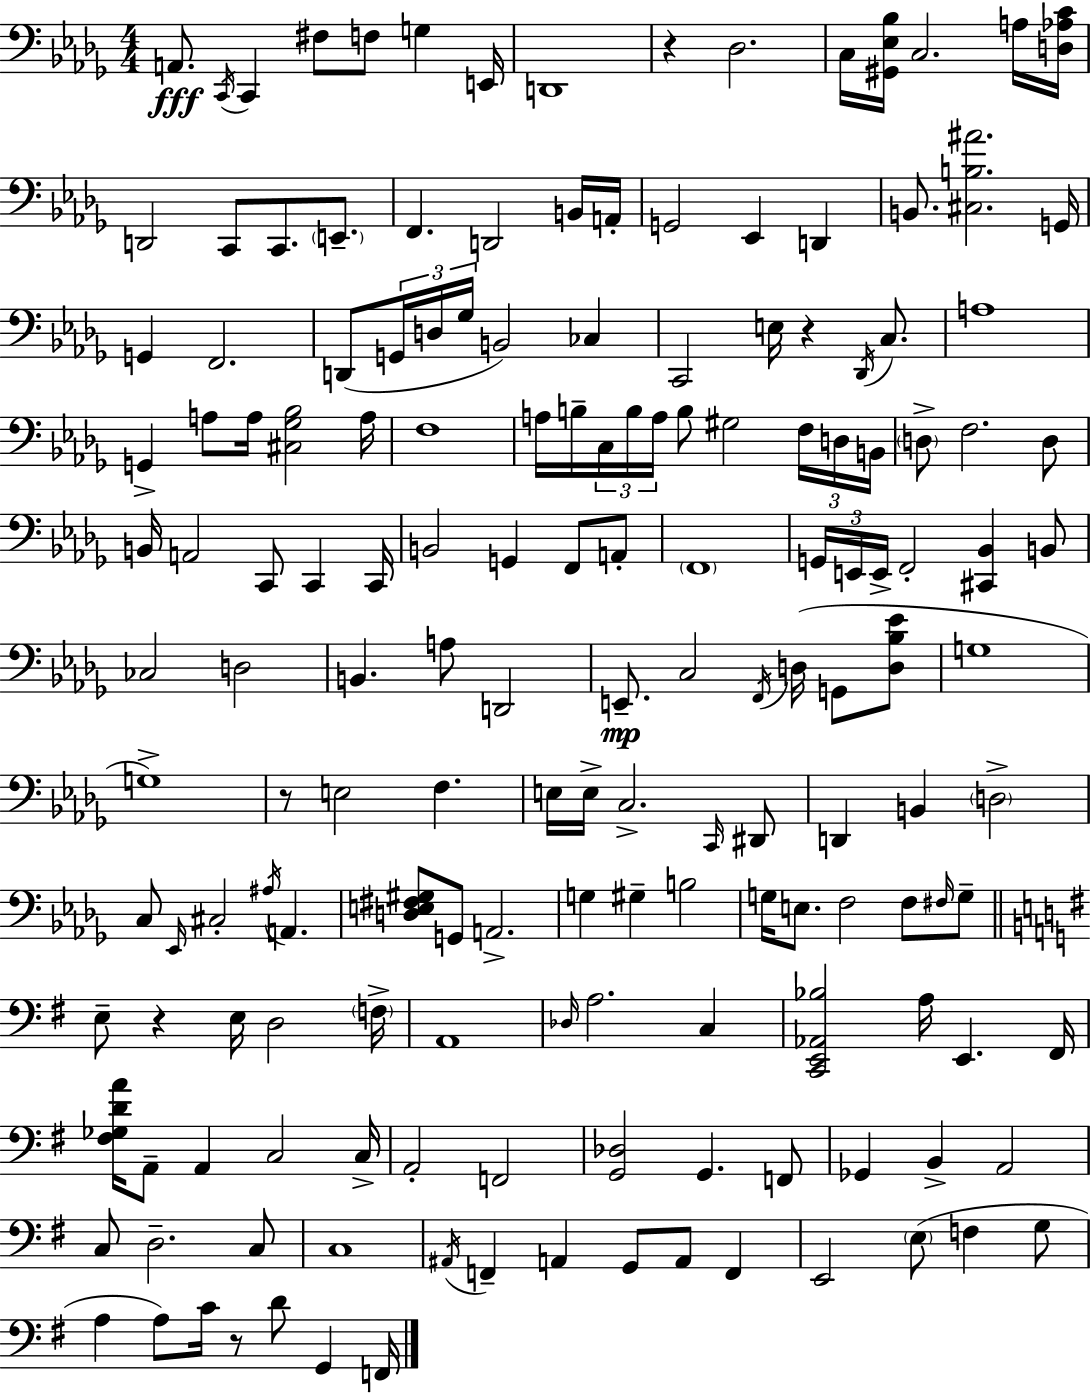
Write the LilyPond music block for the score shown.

{
  \clef bass
  \numericTimeSignature
  \time 4/4
  \key bes \minor
  a,8.\fff \acciaccatura { c,16 } c,4 fis8 f8 g4 e,16 | d,1 | r4 des2. | c16 <gis, ees bes>16 c2. a16 <d aes c'>16 | \break d,2 c,8 c,8. \parenthesize e,8.-- | f,4. d,2 b,16 a,16-. | g,2 ees,4 d,4 | b,8. <cis b ais'>2. g,16 | \break g,4 f,2. | d,8( \tuplet 3/2 { g,16 d16 ges16 } b,2) ces4 | c,2 e16 r4 \acciaccatura { des,16 } c8. | a1 | \break g,4-> a8 a16 <cis ges bes>2 a16 | f1 | a16 b16-- \tuplet 3/2 { c16 b16 a16 } b8 gis2 \tuplet 3/2 { f16 d16 b,16 } | \parenthesize d8-> f2. d8 | \break b,16 a,2 c,8 c,4 c,16 | b,2 g,4 f,8 a,8-. | \parenthesize f,1 | \tuplet 3/2 { g,16 e,16 e,16-> } f,2-. <cis, bes,>4 b,8 | \break ces2 d2 | b,4. a8 d,2 | e,8.--\mp c2 \acciaccatura { f,16 }( d16 g,8 <d bes ees'>8 | g1 | \break g1->) | r8 e2 f4. | e16 e16-> c2.-> \grace { c,16 } dis,8 | d,4 b,4 \parenthesize d2-> | \break c8 \grace { ees,16 } cis2-. \acciaccatura { ais16 } a,4. | <d e fis gis>8 g,8 a,2.-> | g4 gis4-- b2 | g16 e8. f2 f8 \grace { fis16 } g8-- | \break \bar "||" \break \key g \major e8-- r4 e16 d2 \parenthesize f16-> | a,1 | \grace { des16 } a2. c4 | <c, e, aes, bes>2 a16 e,4. fis,16 | \break <fis ges d' a'>16 a,8-- a,4 c2 c16-> | a,2-. f,2 | <g, des>2 g,4. f,8 | ges,4 b,4-> a,2 | \break c8 d2.-- c8 | c1 | \acciaccatura { ais,16 } f,4-- a,4 g,8 a,8 f,4 | e,2 \parenthesize e8( f4 g8 | \break a4 a8) c'16 r8 d'8 g,4 f,16 | \bar "|."
}